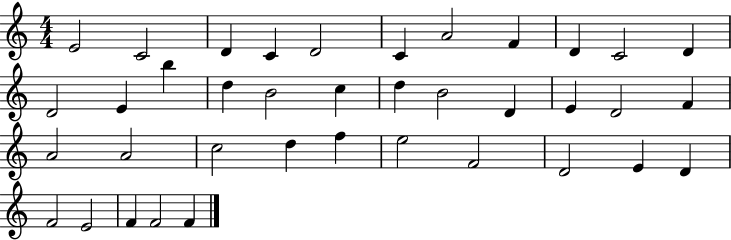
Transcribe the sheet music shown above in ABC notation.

X:1
T:
M:4/4
L:1/8
K:C
E4 C4 | D2 C2 D4 | C2 A4 F2 | D2 C4 D2 |
D4 E2 b2 | d2 B4 c2 | d2 B4 D2 | E2 D4 F2 |
A4 A4 | c4 d2 f2 | e4 F4 | D4 E2 D2 |
F4 E4 | F2 F4 F2 |]